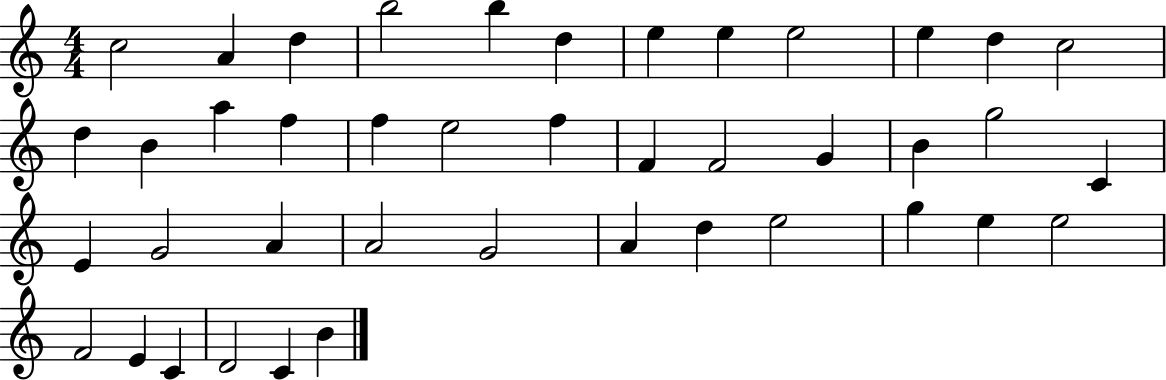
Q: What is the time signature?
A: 4/4